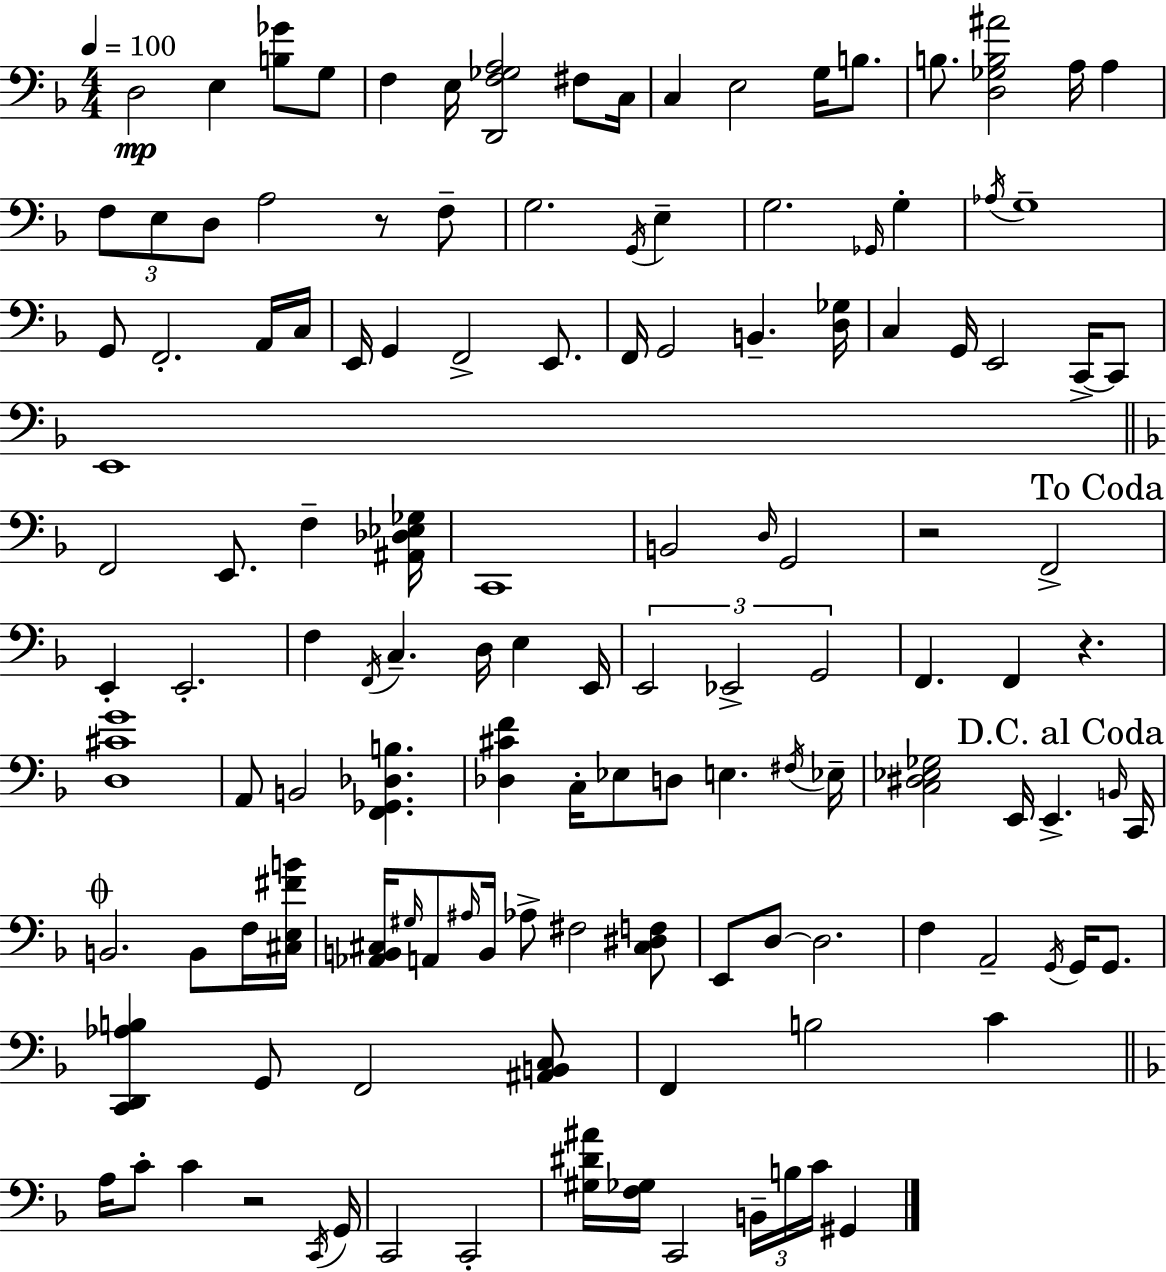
{
  \clef bass
  \numericTimeSignature
  \time 4/4
  \key f \major
  \tempo 4 = 100
  d2\mp e4 <b ges'>8 g8 | f4 e16 <d, f ges a>2 fis8 c16 | c4 e2 g16 b8. | b8. <d ges b ais'>2 a16 a4 | \break \tuplet 3/2 { f8 e8 d8 } a2 r8 f8-- | g2. \acciaccatura { g,16 } e4-- | g2. \grace { ges,16 } g4-. | \acciaccatura { aes16 } g1-- | \break g,8 f,2.-. a,16 c16 | e,16 g,4 f,2-> e,8. | f,16 g,2 b,4.-- <d ges>16 | c4 g,16 e,2 c,16->~ c,8 | \break e,1 | \bar "||" \break \key f \major f,2 e,8. f4-- <ais, des ees ges>16 | c,1 | b,2 \grace { d16 } g,2 | r2 f,2-> | \break \once \override Score.RehearsalMark.break-visibility = #begin-of-line-invisible \once \override Score.RehearsalMark.self-alignment-X = #RIGHT \mark "To Coda" e,4-. e,2.-. | f4 \acciaccatura { f,16 } c4.-- d16 e4 e,16 | \tuplet 3/2 { e,2 ees,2-> g,2 } | f,4. f,4 r4. | \break <d cis' g'>1 | a,8 b,2 <f, ges, des b>4. | <des cis' f'>4 c16-. ees8 d8 e4. \acciaccatura { fis16 } ees16-- | <c dis ees ges>2 e,16 e,4.-> \grace { b,16 } c,16 | \break \once \override Score.RehearsalMark.break-visibility = #begin-of-line-invisible \once \override Score.RehearsalMark.self-alignment-X = #RIGHT \mark "D.C. al Coda" <>^\markup { \musicglyph "scripts.coda" } b,2. b,8 f16 <cis e fis' b'>16 | <aes, b, cis>16 \grace { gis16 } a,8 \grace { ais16 } b,16 aes8-> fis2 <cis dis f>8 | e,8 d8~ d2. | f4 a,2-- \acciaccatura { g,16 } g,16 g,8. | \break <c, d, aes b>4 g,8 f,2 <ais, b, c>8 | f,4 b2 c'4 | \bar "||" \break \key f \major a16 c'8-. c'4 r2 \acciaccatura { c,16 } g,16 | c,2 c,2-. | <gis dis' ais'>16 <f ges>16 c,2 \tuplet 3/2 { b,16-- b16 c'16 } gis,4 | \bar "|."
}